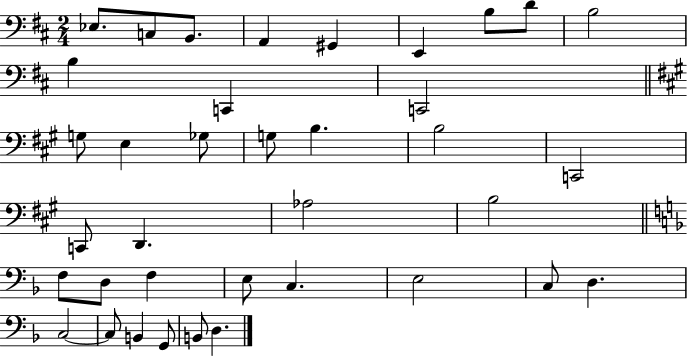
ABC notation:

X:1
T:
M:2/4
L:1/8
K:D clef=bass
_E,3/2 =C, B,,3/2 | A,,2 ^G,,2 | E,,2 B, D | B,4 |
B,2 =C,,2 | =C,,4 ||
K:A clef=bass
=G, E,2 _G, | =G, B,3 | B,4 | =C,,4 |
=C,, D,,3 | _A,4 | B,4 ||
K:F clef=bass
F, D, F,2 | E, C,3 | E,4 | C, D,3 |
C,4- | C, =B,,2 G,, | =B,, D,3 |]